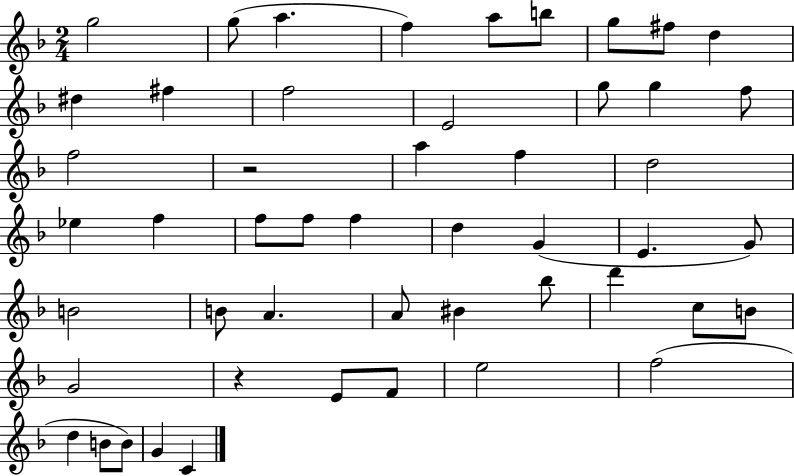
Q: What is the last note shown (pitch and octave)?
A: C4